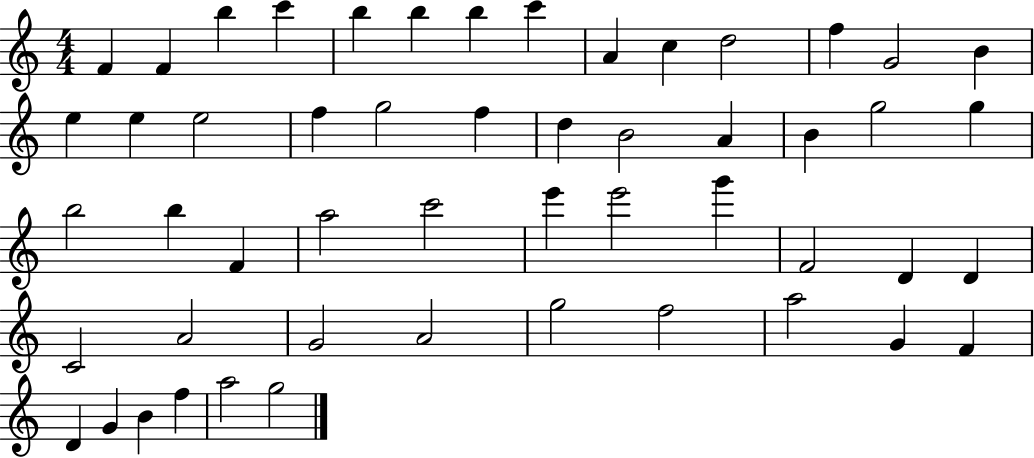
{
  \clef treble
  \numericTimeSignature
  \time 4/4
  \key c \major
  f'4 f'4 b''4 c'''4 | b''4 b''4 b''4 c'''4 | a'4 c''4 d''2 | f''4 g'2 b'4 | \break e''4 e''4 e''2 | f''4 g''2 f''4 | d''4 b'2 a'4 | b'4 g''2 g''4 | \break b''2 b''4 f'4 | a''2 c'''2 | e'''4 e'''2 g'''4 | f'2 d'4 d'4 | \break c'2 a'2 | g'2 a'2 | g''2 f''2 | a''2 g'4 f'4 | \break d'4 g'4 b'4 f''4 | a''2 g''2 | \bar "|."
}